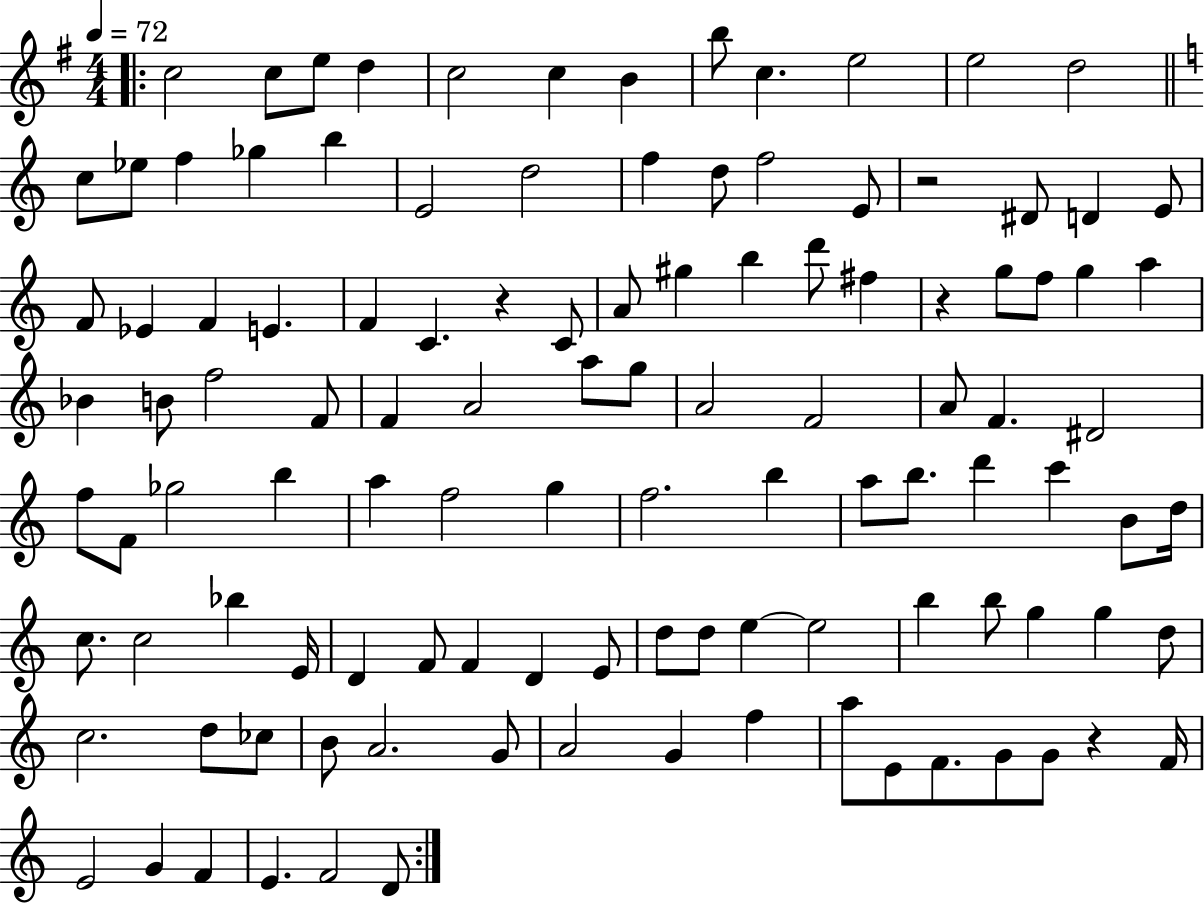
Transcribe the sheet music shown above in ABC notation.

X:1
T:
M:4/4
L:1/8
Q:1/4=72
K:G
|: c4 c e d2 | c4 c2 B2 | b c3 e4 | e4 d4 ||
K:Am
c _e f2 _g2 b2 | E4 d4 | f2 d f4 E | z4 ^D =D2 E |
F _E2 F2 =E3 | F2 C3 z2 C | A ^g2 b2 d' ^f2 | z2 g f g2 a2 |
_B2 =B f4 F | F2 A4 a g | A4 F4 | A F3 ^D4 |
f F _g4 b2 | a2 f4 g2 | f6 b2 | a b3/2 d'2 c'2 B d/2 |
c3/2 c4 _b2 E/2 | D2 F F2 D2 E | d d e2- e4 | b2 b g2 g2 d |
c6 d _c | B A6 G | A4 G2 f2 | a E F3/2 G G z2 F/2 |
E4 G2 F2 | E3 F4 D :|